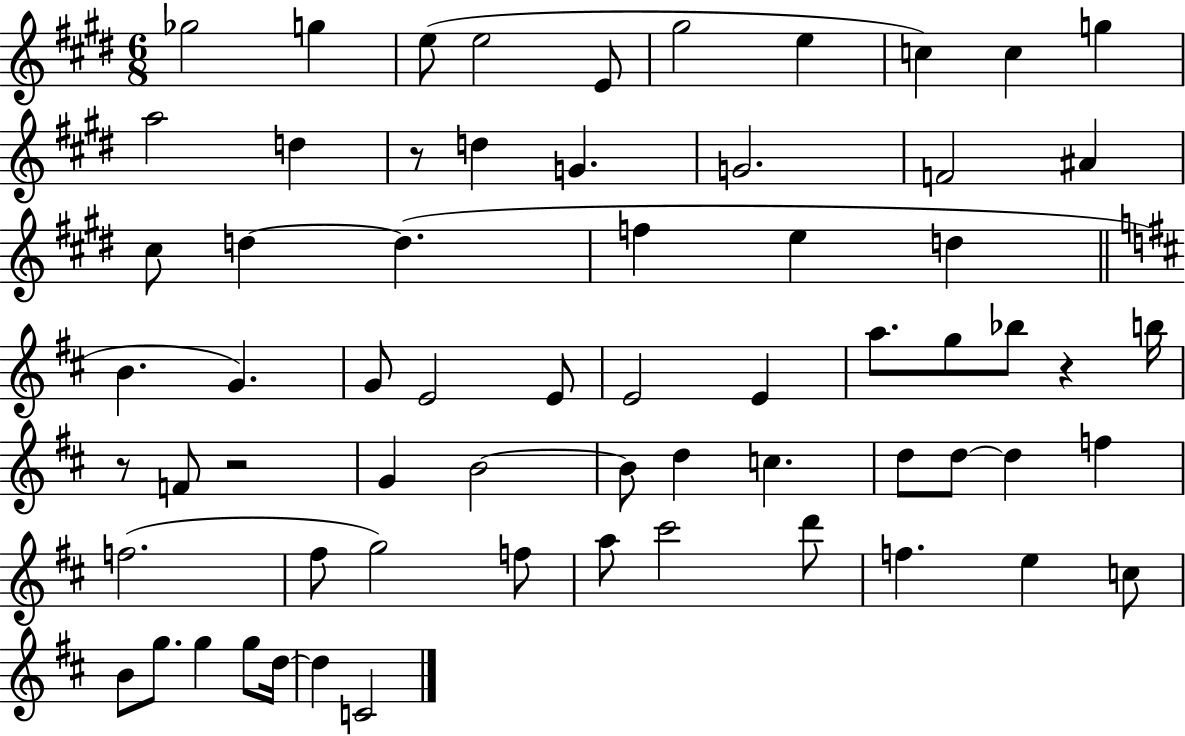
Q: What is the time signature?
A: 6/8